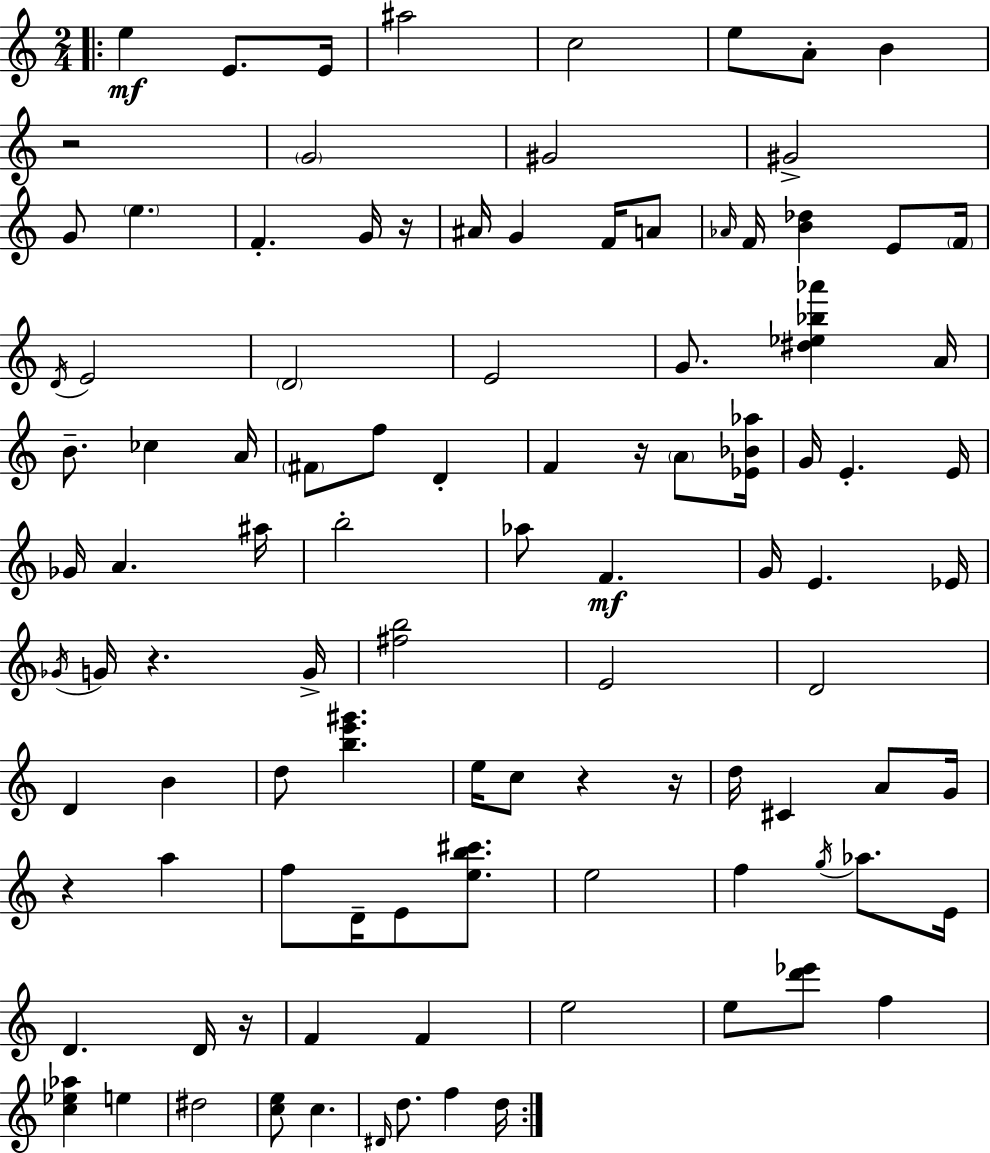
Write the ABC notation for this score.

X:1
T:
M:2/4
L:1/8
K:Am
|: !mf!e2 E3/2 E/2 | ^a4 | c4 | e .A B2 |
z4 | G4 | ^G4 | !accent!^G4 |
G e3 | .F3 G/2 z/2 | ^A/2 G2 F/2 =A | {_A/2} F/2 [B_d]2 E F/2 |
{/D/2} E4 | D4 | E4 | G3/2 [^d_e_b_a']2 =A/2 |
!tenuto!B3/2 _c2 A/2 | ^F =f .D2 | F2 z/2 A [_E_B_a]/2 | G/2 .E3 E/2 |
_G/2 A3 ^a/2 | .b4 | _a !mf!F3 | G/2 E3 _E/2 |
{/_G/2} =G/2 z3 !accent!=G/2 | [^fb]4 | E4 | D4 |
D2 B2 | d [be'^g']3 | e/2 c z2 z/2 | d/2 ^C2 A G/2 |
z2 a2 | f !tenuto!D/2 E [eb^c']3/2 | e4 | f2 {/g/2} _a3/2 E/2 |
D3 D/2 z/2 | F2 F2 | e4 | e [d'_e'] f2 |
[c_e_a]2 =e2 | ^d4 | [ce] c3 | {^D/2} =d3/2 f2 =d/2 :|